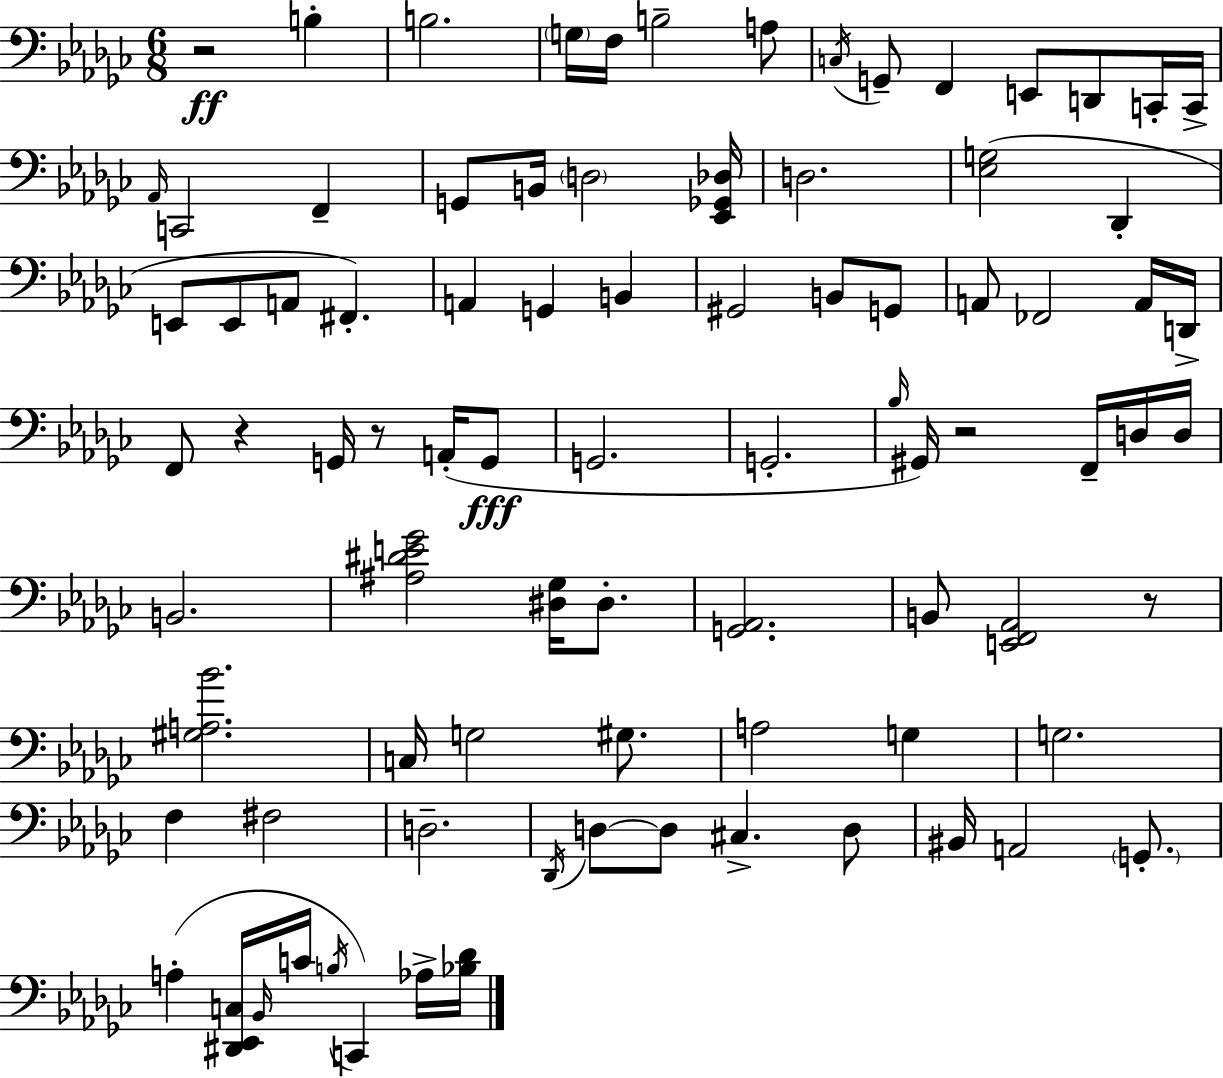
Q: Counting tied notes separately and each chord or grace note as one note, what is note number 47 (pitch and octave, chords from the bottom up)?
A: D3